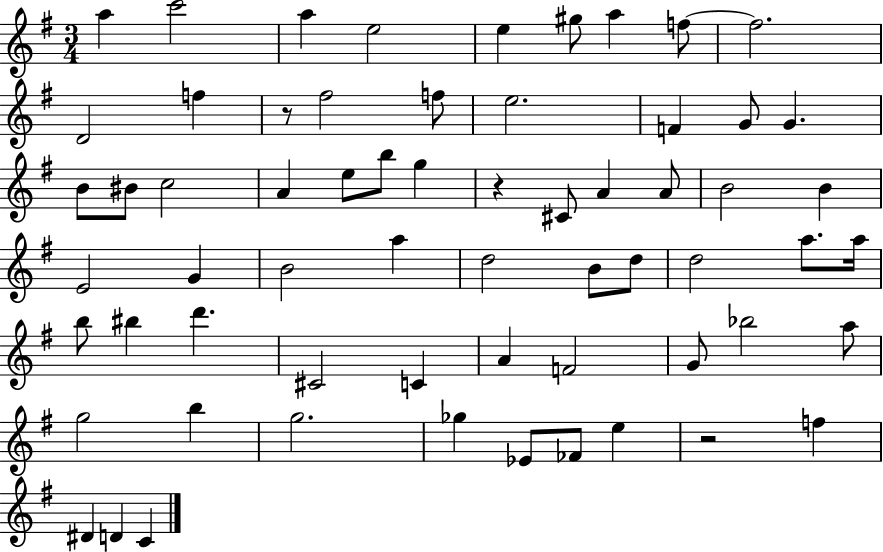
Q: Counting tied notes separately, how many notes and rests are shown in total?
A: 63